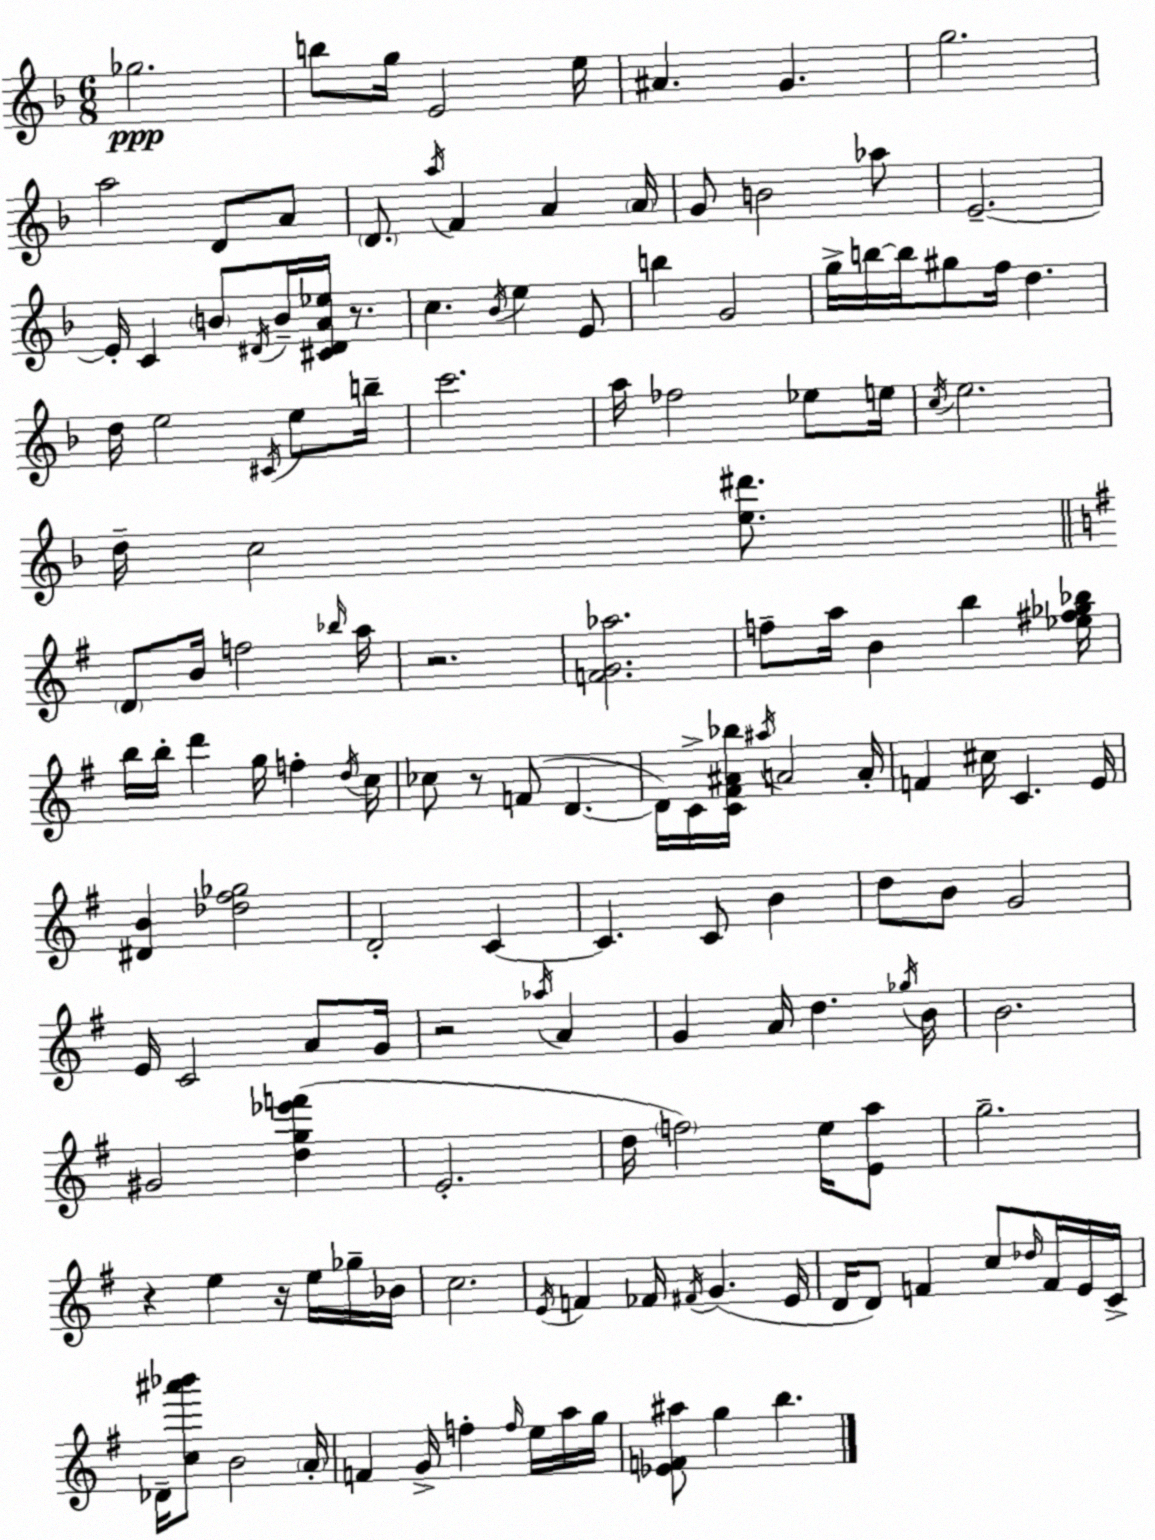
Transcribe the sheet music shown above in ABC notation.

X:1
T:
M:6/8
L:1/8
K:F
!ppp!_g6 | =b g/2 E4 e/2 | ^A3 G3 | g6 |
a4 D A | D3/2 {/a/2} F2 A2 A/2 | G =B4 _a | !tenuto!E6- |
.E/2 C2 =B {/^D/2} !tenuto!=B/2 [^C^DA_e]/2 z3/2 | c3 {/B/2} e2 E | =b2 G4 | !accent!g/2 =b/2- =b/2 ^g f/2 d3 |
d/2 e4 {/^C/2} e !tenuto!=b/2 | c'6 | a/2 _f4 _e =e/2 | {/c/2} e6 |
!tenuto!d/2 c4 [e^d']3/2 ||
K:G
D B/2 =f4 {_b/2} a/2 | z6 | [=FG_a]6 | !tenuto!=f a/2 B2 b2 [_e^f_g_b]/2 |
b/2 .b/2 d'2 g/2 .=f2 {/d/2} c/2 | _c z (=F D3- | D/2) !accent!C/2 [CF^A_b]/2 {/^a/2} =A4 .=A/2 | =F2 ^c/2 =C3 E/2 |
[^DB]2 [_df_g]4 | .D4 C2- | C3 C B2 | d B G4 |
E/2 C4 A G/2 | z4 {/_a/2} =A2 | G2 A/2 d3 {/_g/2} B/2 | B6 |
^G4 ([d=g_e'=f']2 | .E6 | d/2 =f4) e/2 [Ea] | !tenuto!g6 |
z2 e2 z/2 e/2 !tenuto!_g/2 _B/2 | c6 | {/E/2} =F2 _F/2 {/^F/2} (G3 E/2 | D/2 D) =F2 c {_d/2} =F/2 E/2 !accent!C/2 |
!tenuto!_D/2 [c^a'_b'] =B4 .=A/2 | =F2 !accent!G/2 .=f2 {=f/2} e/2 a/2 g/2 | [_E=F^a] g2 b3 |]